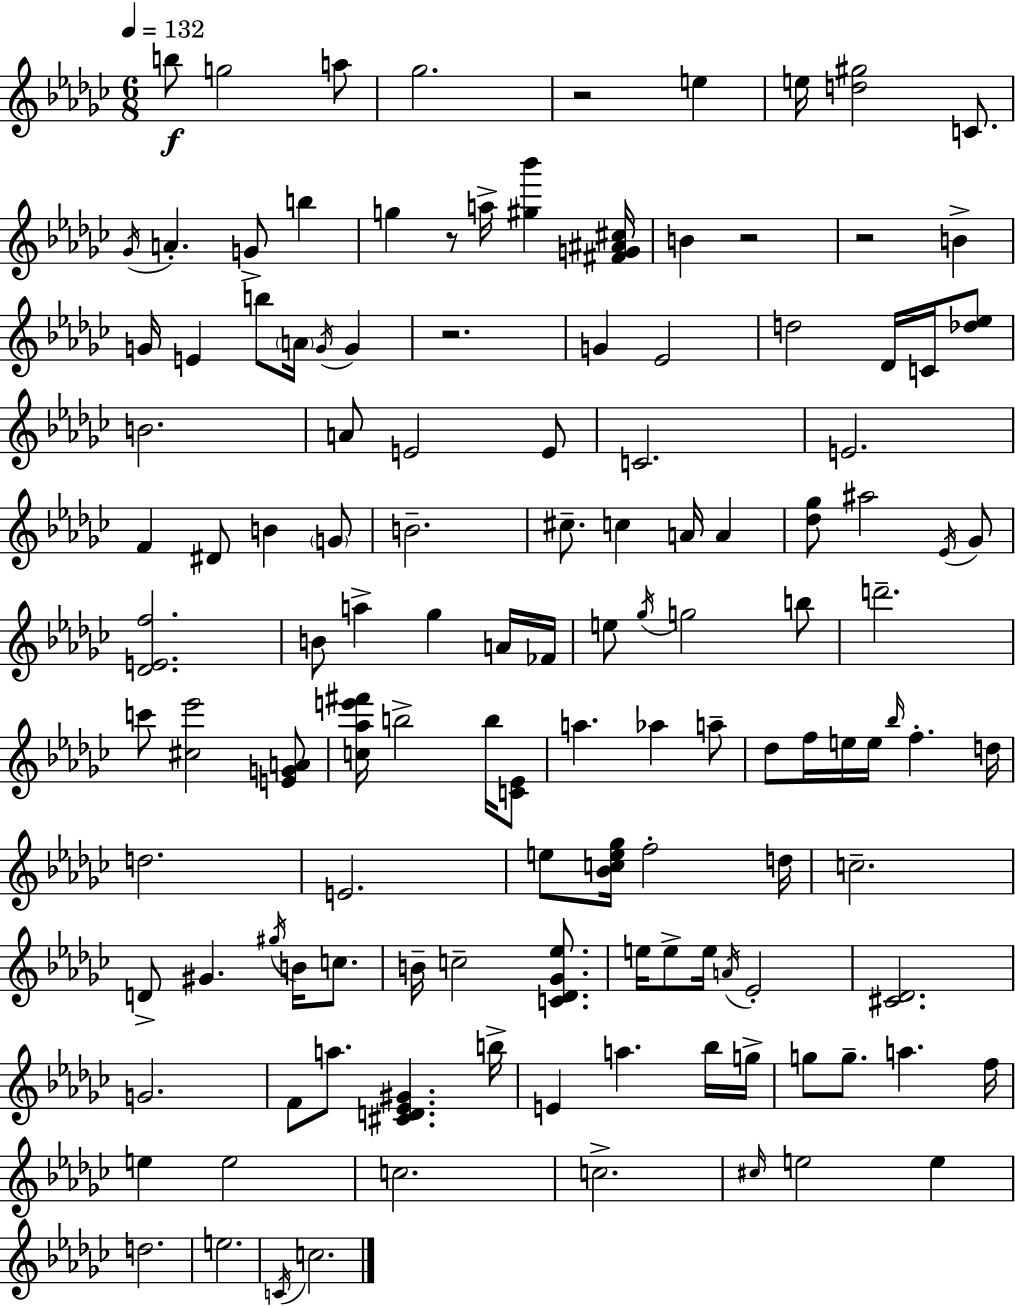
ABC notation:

X:1
T:
M:6/8
L:1/8
Q:1/4=132
K:Ebm
!f!=b =g4 =a | g6 | z4 =e2 | =e/2 [=d^g]4 =C3/2 |
{/G/2} .=A3 !accent!=G =b2 | =g2 z !accent!=a/2 [^gb']2 [^F=G^A^c]/2 | =B2 z4 | z4 !accent!=B2 |
=G/2 =E2 =b =A/2 {/=G/2} =G2 | z6 | =G2 E4 | =d4 _D/2 =C/2 [_de] |
=B6 | =A =E4 =E | =C6 | =E6 |
F2 ^D =B2 =G | !tenuto!=B6 | !tenuto!^c3/2 =c2 =A/2 =A2 | [dg] ^a4 {/E/2} G |
[D=Ef]6 | =B !accent!=a2 g2 =A/2 _F/2 | =e {/g/2} =g4 =b | !tenuto!=d'6 |
=c' [^ce']4 [=E=G=A] | [=ca=e'^f']/2 !accent!=b4 =b/2 [=C_E] | =a3 _a2 !tenuto!=a | d f/2 =e/2 =e/2 {b/2} .f3 =d/2 |
=d6 | =E6 | =e [B=c=eg]/2 .f4 =d/2 | !tenuto!=c6 |
!accent!=D ^G3 {/^g/2} =B/2 =c3/2 | !tenuto!=B/2 !tenuto!=c4 [=CDGe]3/2 | =e/2 !accent!=e =e/2 {/=A/2} ._E4 | [^CD]6 |
=G6 | F =a3/2 [^C=DE^G]3 !accent!=b/2 | =E2 =a3 b/2 !accent!=g/2 | =g !tenuto!=g3/2 =a3 f/2 |
=e2 =e4 | =c6 | !accent!=c6 | {^c/2} =e4 =e2 |
=d6 | =e6 | {/=C/2} =c6 |]